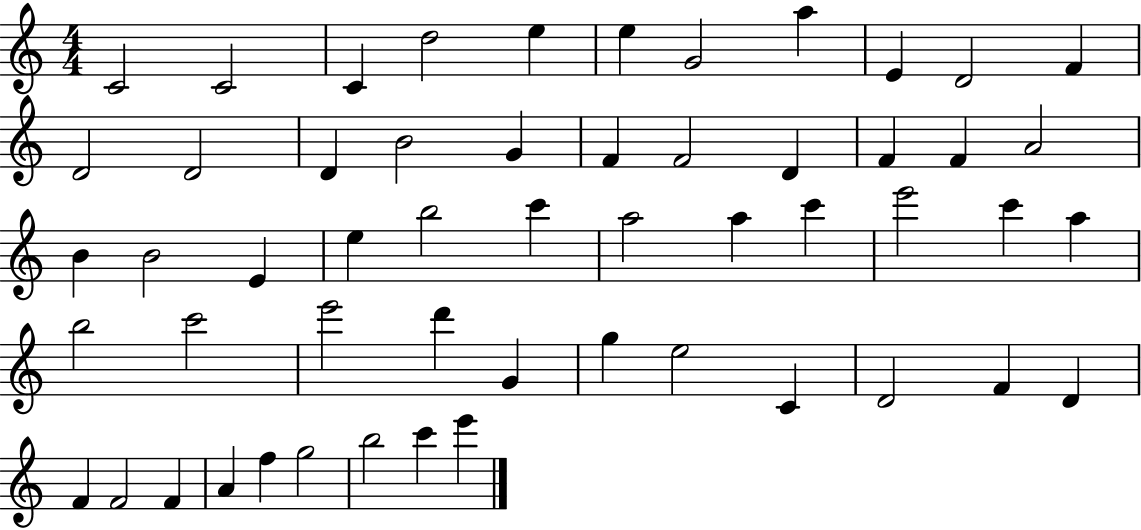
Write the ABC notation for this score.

X:1
T:
M:4/4
L:1/8
K:C
C4 C4 | C2 d4 e2 | e2 G4 a2 | E2 D4 F2 |
D4 D4 | D2 B4 G2 | F2 F4 D2 | F2 F2 A4 |
B2 B4 E2 | e2 b4 c'2 | a4 a2 c'2 | e'4 c'2 a2 |
b4 c'4 | e'4 d'2 G2 | g2 e4 C2 | D4 F2 D2 |
F2 F4 F2 | A2 f2 g4 | b4 c'2 e'2 |]